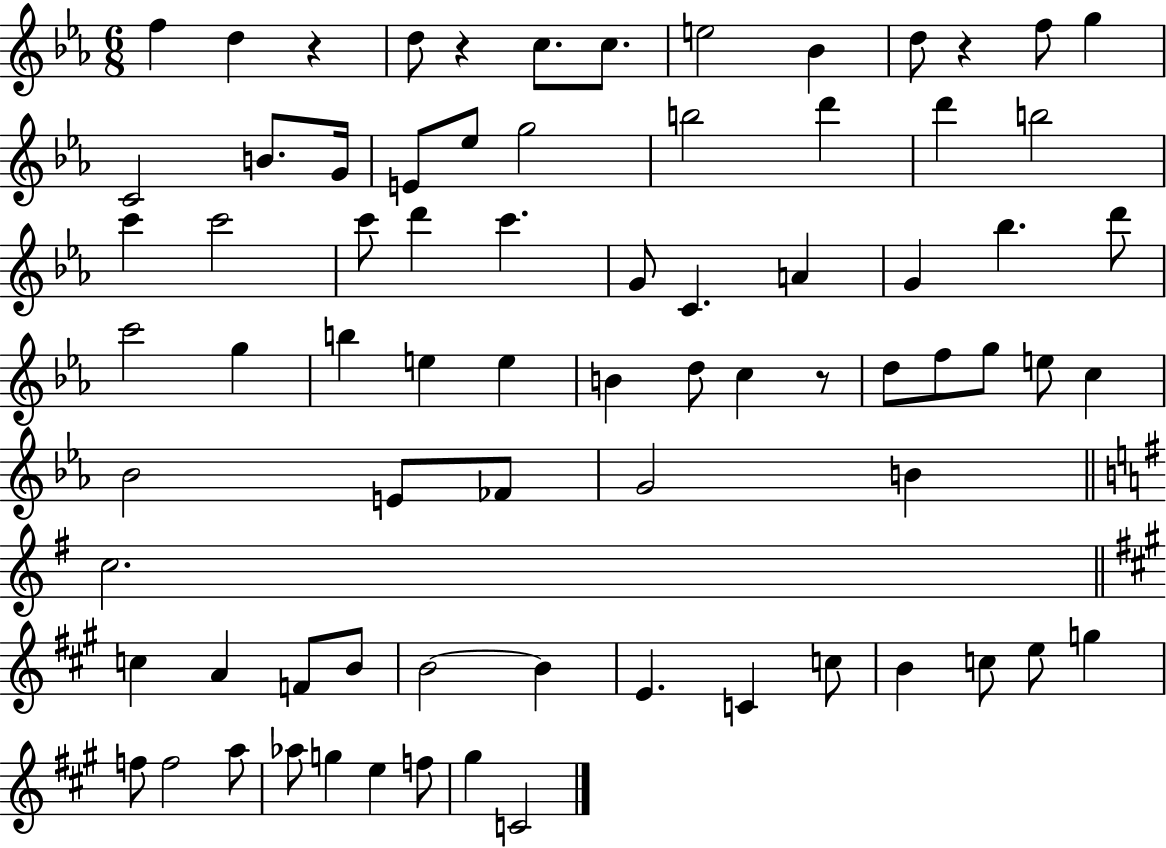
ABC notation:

X:1
T:
M:6/8
L:1/8
K:Eb
f2 d2 z2 | d z2 c3/2 c3/2 | =e4 B2 | d z2 f g2 |
C4 =B3/2 G/2 | =E _e g4 | =b4 d'2 | d'2 =b4 |
c'2 c'4 | c' d'2 c'3 | G C3 =A2 | G2 b3 d' |
c'4 g2 | =b2 =e2 =e2 | =B2 d c2 z | d f g =e c2 |
B4 =E _F | G4 =B2 ||
K:Em
c6 ||
K:A
=c2 A2 =F B | B4- B2 | E3 =C2 =c | B2 =c e =g2 |
=f =f4 a | _a =g2 e2 =f | g2 =C4 |]